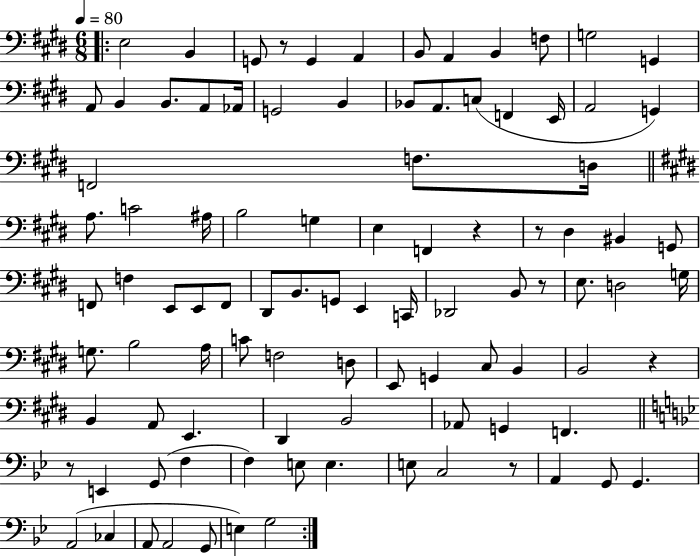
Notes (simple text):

E3/h B2/q G2/e R/e G2/q A2/q B2/e A2/q B2/q F3/e G3/h G2/q A2/e B2/q B2/e. A2/e Ab2/s G2/h B2/q Bb2/e A2/e. C3/e F2/q E2/s A2/h G2/q F2/h F3/e. D3/s A3/e. C4/h A#3/s B3/h G3/q E3/q F2/q R/q R/e D#3/q B#2/q G2/e F2/e F3/q E2/e E2/e F2/e D#2/e B2/e. G2/e E2/q C2/s Db2/h B2/e R/e E3/e. D3/h G3/s G3/e. B3/h A3/s C4/e F3/h D3/e E2/e G2/q C#3/e B2/q B2/h R/q B2/q A2/e E2/q. D#2/q B2/h Ab2/e G2/q F2/q. R/e E2/q G2/e F3/q F3/q E3/e E3/q. E3/e C3/h R/e A2/q G2/e G2/q. A2/h Cb3/q A2/e A2/h G2/e E3/q G3/h